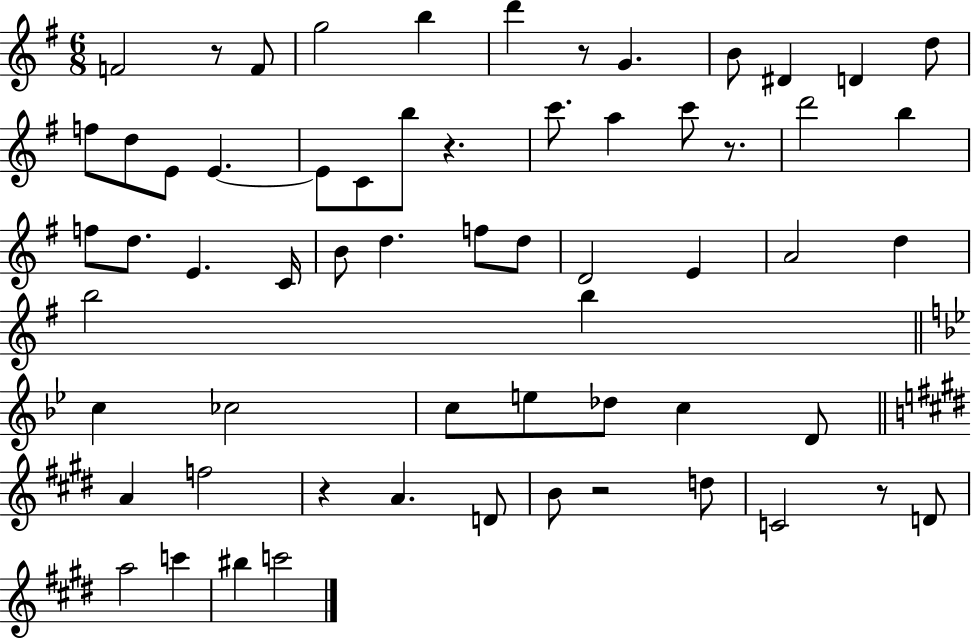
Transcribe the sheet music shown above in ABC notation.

X:1
T:
M:6/8
L:1/8
K:G
=F4 z =F | g4 b2 | d'2 z G3 | B ^D2 =D2 =d |
=f d E E3- | E C b z3 | c'3/2 a2 c' z3/2 | d'4 b2 |
=f d3/2 E3 C/2 | B d3 =f d | D4 E2 | A4 d2 |
b4 b2 ||
K:Gm
c2 _c4 | c =e _d c2 =D ||
K:E
A2 =f4 | z2 A3 =D | B z4 =d | =C4 z =D |
a4 =c'2 | ^b2 =c'4 |]